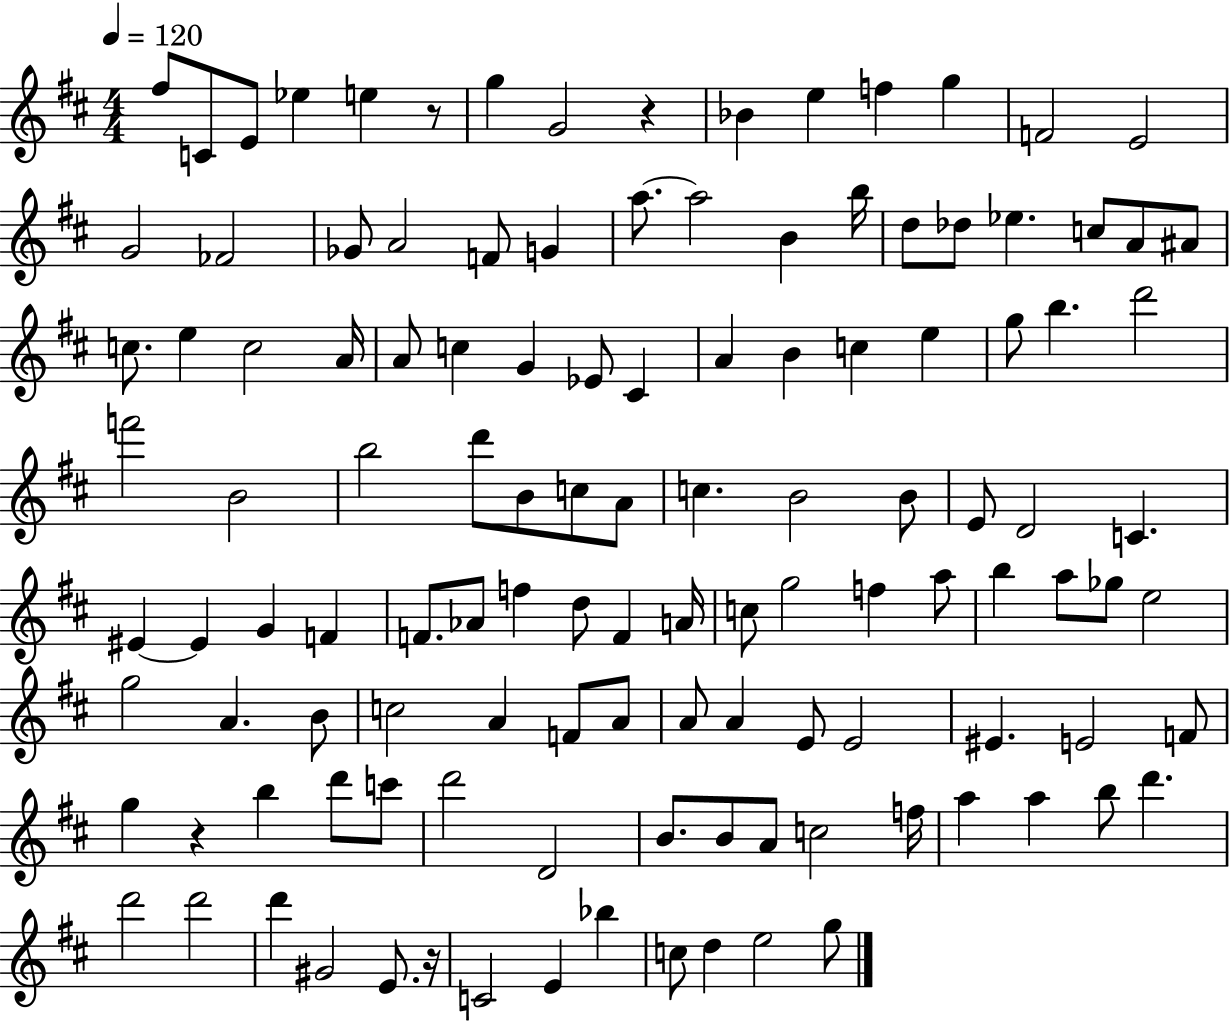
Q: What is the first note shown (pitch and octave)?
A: F#5